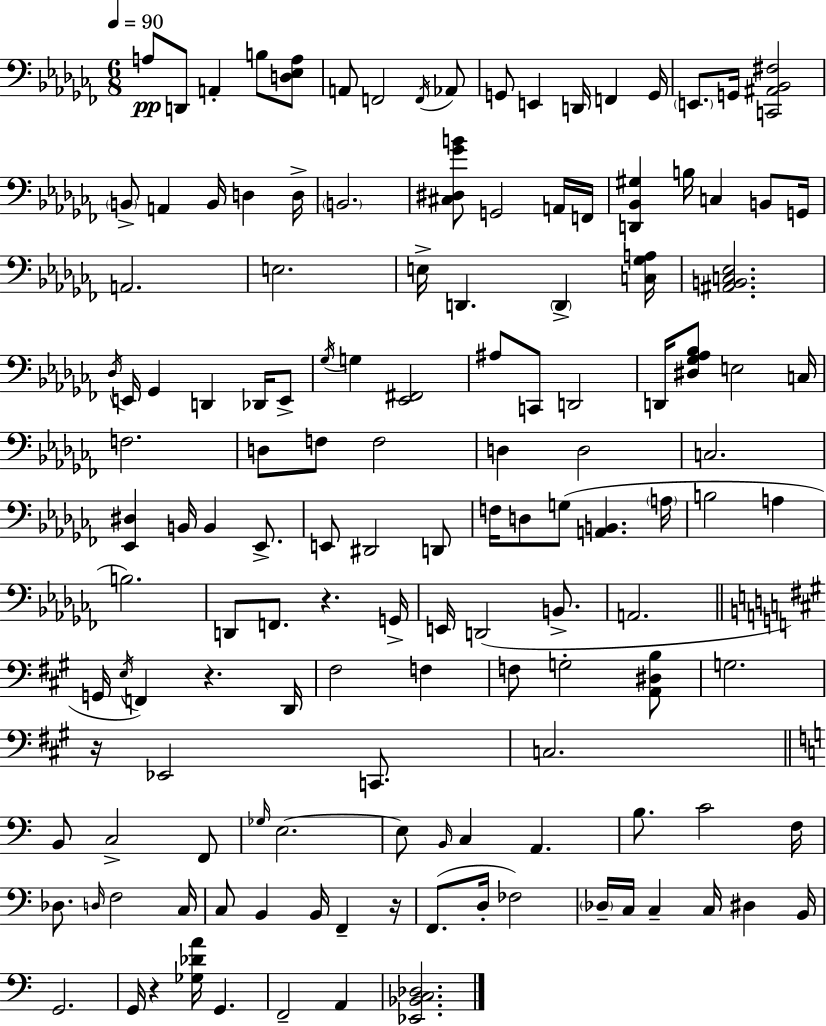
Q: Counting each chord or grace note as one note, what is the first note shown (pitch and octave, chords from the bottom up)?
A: A3